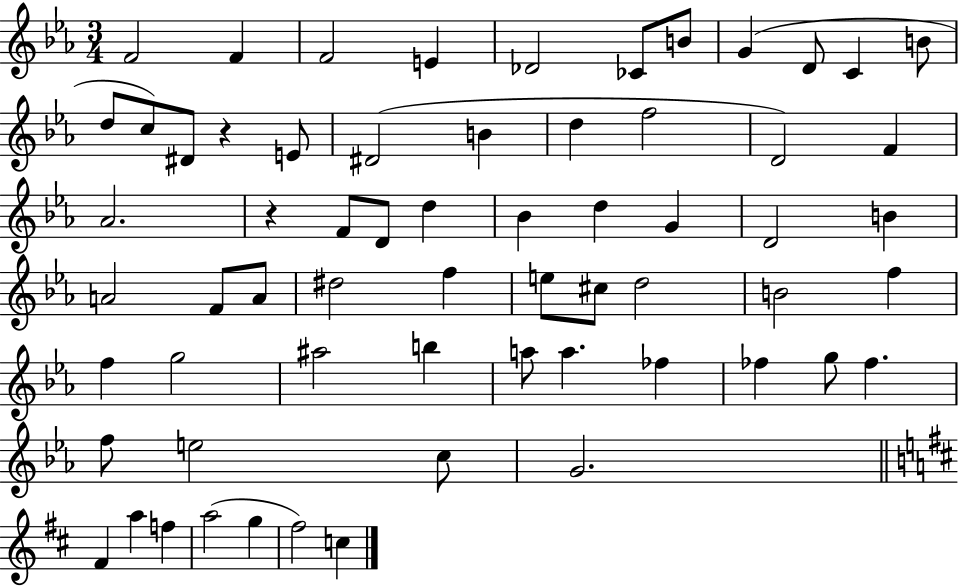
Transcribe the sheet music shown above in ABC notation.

X:1
T:
M:3/4
L:1/8
K:Eb
F4 F2 | F4 =E2 | _D4 _C =B | (G2 D C2 =B |
d c) ^D z2 =E | (^D4 =B2 | d2 f4 | D4) F2 |
A6 | z2 F D d2 | B2 d2 G2 | D4 =B2 |
=A4 F =A | ^d4 f2 | =e ^c d4 | =B4 f2 |
f2 g4 | ^a4 =b2 | =a =a3 _f2 | _f2 g _f3 |
f =e4 c | G6 ||
K:D
F2 a2 =f2 | (a4 g2 | f4) =c2 |]